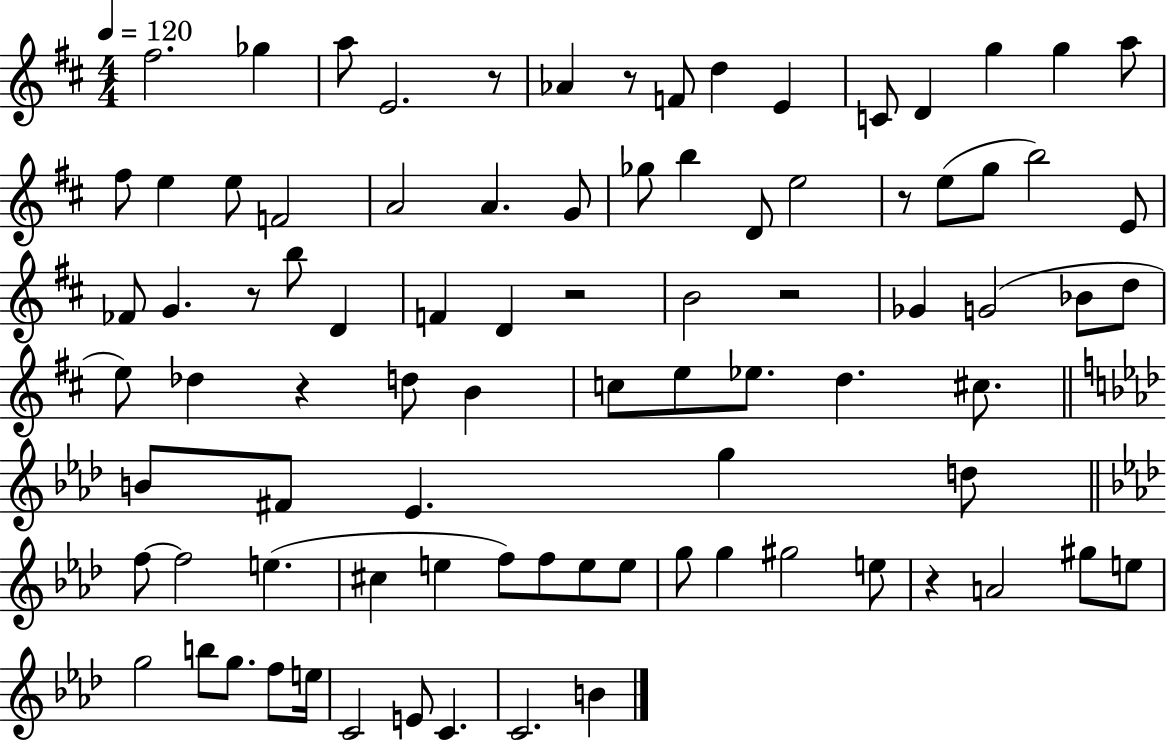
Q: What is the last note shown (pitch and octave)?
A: B4